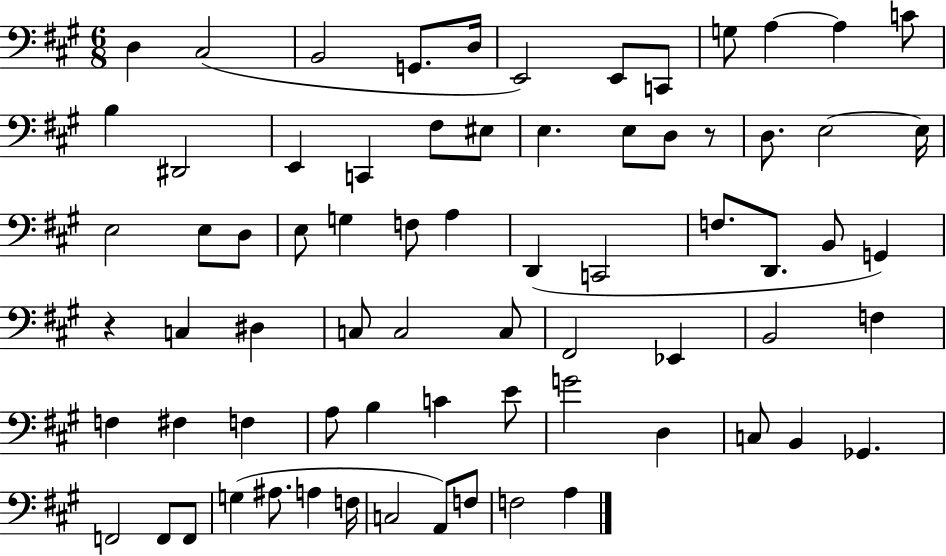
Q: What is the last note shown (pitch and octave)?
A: A3